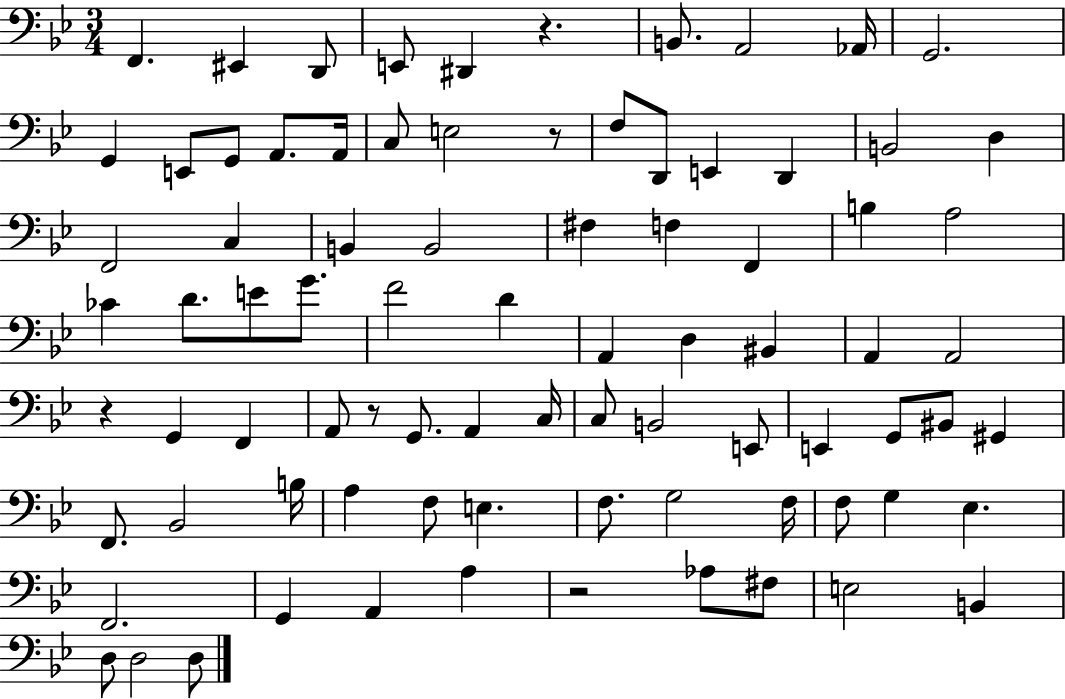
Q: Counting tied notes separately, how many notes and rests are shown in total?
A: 83